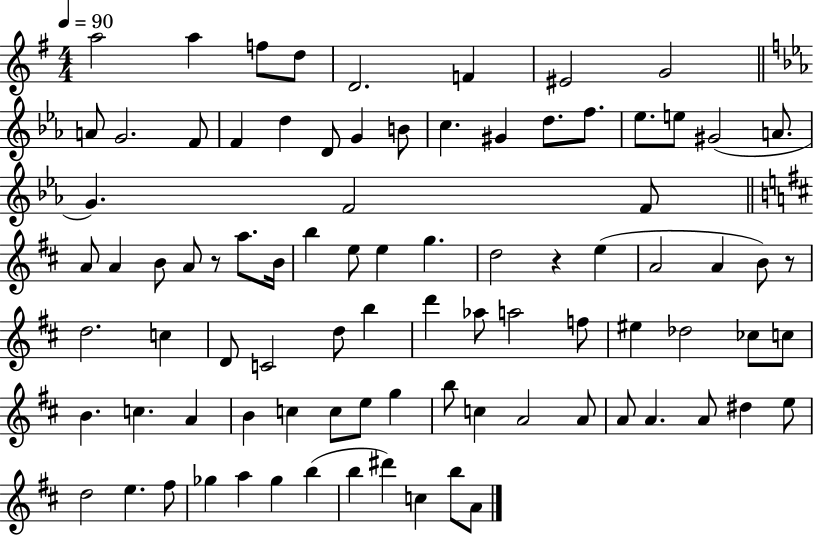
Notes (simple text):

A5/h A5/q F5/e D5/e D4/h. F4/q E#4/h G4/h A4/e G4/h. F4/e F4/q D5/q D4/e G4/q B4/e C5/q. G#4/q D5/e. F5/e. Eb5/e. E5/e G#4/h A4/e. G4/q. F4/h F4/e A4/e A4/q B4/e A4/e R/e A5/e. B4/s B5/q E5/e E5/q G5/q. D5/h R/q E5/q A4/h A4/q B4/e R/e D5/h. C5/q D4/e C4/h D5/e B5/q D6/q Ab5/e A5/h F5/e E#5/q Db5/h Cb5/e C5/e B4/q. C5/q. A4/q B4/q C5/q C5/e E5/e G5/q B5/e C5/q A4/h A4/e A4/e A4/q. A4/e D#5/q E5/e D5/h E5/q. F#5/e Gb5/q A5/q Gb5/q B5/q B5/q D#6/q C5/q B5/e A4/e